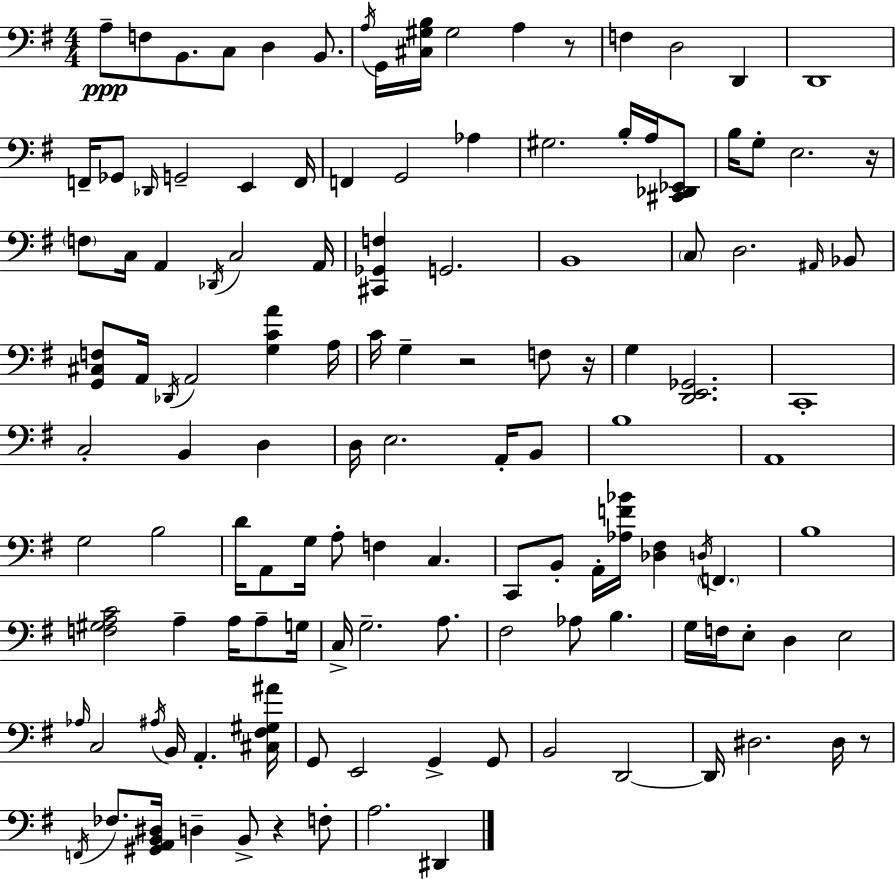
{
  \clef bass
  \numericTimeSignature
  \time 4/4
  \key e \minor
  a8--\ppp f8 b,8. c8 d4 b,8. | \acciaccatura { a16 } g,16 <cis gis b>16 gis2 a4 r8 | f4 d2 d,4 | d,1 | \break f,16-- ges,8 \grace { des,16 } g,2-- e,4 f,16 | f,4 g,2 aes4 | gis2. b16-. a16 <cis, des, ees,>8 | b16 g8-. e2. r16 | \break \parenthesize f8 c16 a,4 \acciaccatura { des,16 } c2 a,16 | <cis, ges, f>4 g,2. | b,1 | \parenthesize c8 d2. \grace { ais,16 } bes,8 | \break <g, cis f>8 a,16 \acciaccatura { des,16 } a,2 <g c' a'>4 a16 | c'16 g4-- r2 f8 r16 | g4 <d, e, ges,>2. | c,1-. | \break c2-. b,4 d4 | d16 e2. a,16-. b,8 | b1 | a,1 | \break g2 b2 | d'16 a,8 g16 a8-. f4 c4. | c,8 b,8-. a,16-. <aes f' bes'>16 <des fis>4 \acciaccatura { d16 } \parenthesize f,4. | b1 | \break <f gis a c'>2 a4-- a16 a8-- g16 | c16-> g2.-- a8. | fis2 aes8 b4. | g16 f16 e8-. d4 e2 | \break \grace { aes16 } c2 \acciaccatura { ais16 } b,16 a,4.-. <cis fis gis ais'>16 | g,8 e,2 g,4-> g,8 | b,2 d,2~ | d,16 dis2. dis16 r8 | \break \acciaccatura { f,16 } fes8. <gis, a, b, dis>16 d4-- b,8-> r4 f8-. | a2. dis,4 | \bar "|."
}